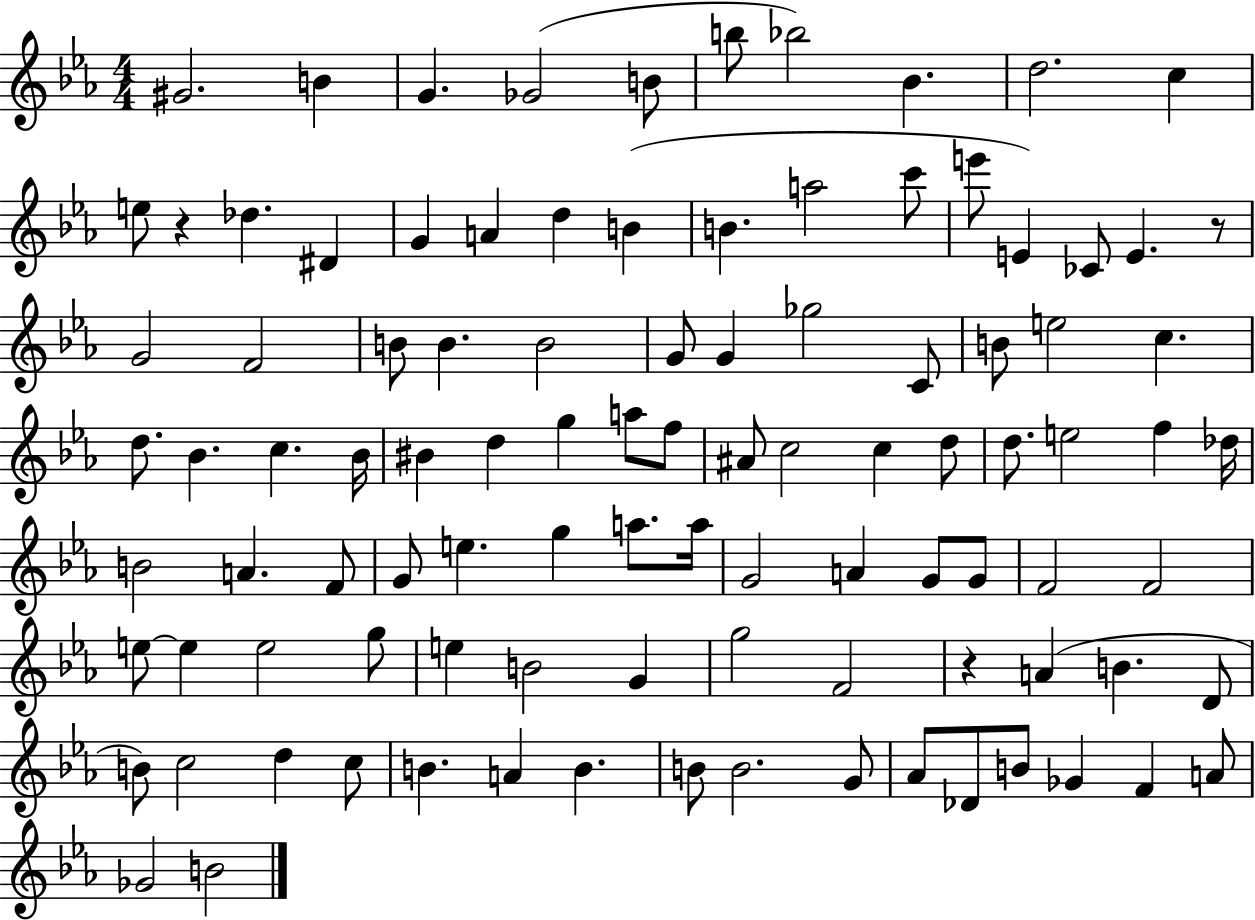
{
  \clef treble
  \numericTimeSignature
  \time 4/4
  \key ees \major
  gis'2. b'4 | g'4. ges'2( b'8 | b''8 bes''2) bes'4. | d''2. c''4 | \break e''8 r4 des''4. dis'4 | g'4 a'4 d''4 b'4( | b'4. a''2 c'''8 | e'''8 e'4) ces'8 e'4. r8 | \break g'2 f'2 | b'8 b'4. b'2 | g'8 g'4 ges''2 c'8 | b'8 e''2 c''4. | \break d''8. bes'4. c''4. bes'16 | bis'4 d''4 g''4 a''8 f''8 | ais'8 c''2 c''4 d''8 | d''8. e''2 f''4 des''16 | \break b'2 a'4. f'8 | g'8 e''4. g''4 a''8. a''16 | g'2 a'4 g'8 g'8 | f'2 f'2 | \break e''8~ e''4 e''2 g''8 | e''4 b'2 g'4 | g''2 f'2 | r4 a'4( b'4. d'8 | \break b'8) c''2 d''4 c''8 | b'4. a'4 b'4. | b'8 b'2. g'8 | aes'8 des'8 b'8 ges'4 f'4 a'8 | \break ges'2 b'2 | \bar "|."
}